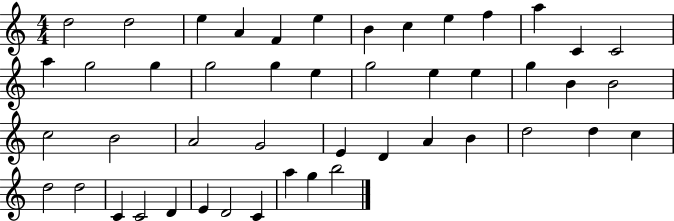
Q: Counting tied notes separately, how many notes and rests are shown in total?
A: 47